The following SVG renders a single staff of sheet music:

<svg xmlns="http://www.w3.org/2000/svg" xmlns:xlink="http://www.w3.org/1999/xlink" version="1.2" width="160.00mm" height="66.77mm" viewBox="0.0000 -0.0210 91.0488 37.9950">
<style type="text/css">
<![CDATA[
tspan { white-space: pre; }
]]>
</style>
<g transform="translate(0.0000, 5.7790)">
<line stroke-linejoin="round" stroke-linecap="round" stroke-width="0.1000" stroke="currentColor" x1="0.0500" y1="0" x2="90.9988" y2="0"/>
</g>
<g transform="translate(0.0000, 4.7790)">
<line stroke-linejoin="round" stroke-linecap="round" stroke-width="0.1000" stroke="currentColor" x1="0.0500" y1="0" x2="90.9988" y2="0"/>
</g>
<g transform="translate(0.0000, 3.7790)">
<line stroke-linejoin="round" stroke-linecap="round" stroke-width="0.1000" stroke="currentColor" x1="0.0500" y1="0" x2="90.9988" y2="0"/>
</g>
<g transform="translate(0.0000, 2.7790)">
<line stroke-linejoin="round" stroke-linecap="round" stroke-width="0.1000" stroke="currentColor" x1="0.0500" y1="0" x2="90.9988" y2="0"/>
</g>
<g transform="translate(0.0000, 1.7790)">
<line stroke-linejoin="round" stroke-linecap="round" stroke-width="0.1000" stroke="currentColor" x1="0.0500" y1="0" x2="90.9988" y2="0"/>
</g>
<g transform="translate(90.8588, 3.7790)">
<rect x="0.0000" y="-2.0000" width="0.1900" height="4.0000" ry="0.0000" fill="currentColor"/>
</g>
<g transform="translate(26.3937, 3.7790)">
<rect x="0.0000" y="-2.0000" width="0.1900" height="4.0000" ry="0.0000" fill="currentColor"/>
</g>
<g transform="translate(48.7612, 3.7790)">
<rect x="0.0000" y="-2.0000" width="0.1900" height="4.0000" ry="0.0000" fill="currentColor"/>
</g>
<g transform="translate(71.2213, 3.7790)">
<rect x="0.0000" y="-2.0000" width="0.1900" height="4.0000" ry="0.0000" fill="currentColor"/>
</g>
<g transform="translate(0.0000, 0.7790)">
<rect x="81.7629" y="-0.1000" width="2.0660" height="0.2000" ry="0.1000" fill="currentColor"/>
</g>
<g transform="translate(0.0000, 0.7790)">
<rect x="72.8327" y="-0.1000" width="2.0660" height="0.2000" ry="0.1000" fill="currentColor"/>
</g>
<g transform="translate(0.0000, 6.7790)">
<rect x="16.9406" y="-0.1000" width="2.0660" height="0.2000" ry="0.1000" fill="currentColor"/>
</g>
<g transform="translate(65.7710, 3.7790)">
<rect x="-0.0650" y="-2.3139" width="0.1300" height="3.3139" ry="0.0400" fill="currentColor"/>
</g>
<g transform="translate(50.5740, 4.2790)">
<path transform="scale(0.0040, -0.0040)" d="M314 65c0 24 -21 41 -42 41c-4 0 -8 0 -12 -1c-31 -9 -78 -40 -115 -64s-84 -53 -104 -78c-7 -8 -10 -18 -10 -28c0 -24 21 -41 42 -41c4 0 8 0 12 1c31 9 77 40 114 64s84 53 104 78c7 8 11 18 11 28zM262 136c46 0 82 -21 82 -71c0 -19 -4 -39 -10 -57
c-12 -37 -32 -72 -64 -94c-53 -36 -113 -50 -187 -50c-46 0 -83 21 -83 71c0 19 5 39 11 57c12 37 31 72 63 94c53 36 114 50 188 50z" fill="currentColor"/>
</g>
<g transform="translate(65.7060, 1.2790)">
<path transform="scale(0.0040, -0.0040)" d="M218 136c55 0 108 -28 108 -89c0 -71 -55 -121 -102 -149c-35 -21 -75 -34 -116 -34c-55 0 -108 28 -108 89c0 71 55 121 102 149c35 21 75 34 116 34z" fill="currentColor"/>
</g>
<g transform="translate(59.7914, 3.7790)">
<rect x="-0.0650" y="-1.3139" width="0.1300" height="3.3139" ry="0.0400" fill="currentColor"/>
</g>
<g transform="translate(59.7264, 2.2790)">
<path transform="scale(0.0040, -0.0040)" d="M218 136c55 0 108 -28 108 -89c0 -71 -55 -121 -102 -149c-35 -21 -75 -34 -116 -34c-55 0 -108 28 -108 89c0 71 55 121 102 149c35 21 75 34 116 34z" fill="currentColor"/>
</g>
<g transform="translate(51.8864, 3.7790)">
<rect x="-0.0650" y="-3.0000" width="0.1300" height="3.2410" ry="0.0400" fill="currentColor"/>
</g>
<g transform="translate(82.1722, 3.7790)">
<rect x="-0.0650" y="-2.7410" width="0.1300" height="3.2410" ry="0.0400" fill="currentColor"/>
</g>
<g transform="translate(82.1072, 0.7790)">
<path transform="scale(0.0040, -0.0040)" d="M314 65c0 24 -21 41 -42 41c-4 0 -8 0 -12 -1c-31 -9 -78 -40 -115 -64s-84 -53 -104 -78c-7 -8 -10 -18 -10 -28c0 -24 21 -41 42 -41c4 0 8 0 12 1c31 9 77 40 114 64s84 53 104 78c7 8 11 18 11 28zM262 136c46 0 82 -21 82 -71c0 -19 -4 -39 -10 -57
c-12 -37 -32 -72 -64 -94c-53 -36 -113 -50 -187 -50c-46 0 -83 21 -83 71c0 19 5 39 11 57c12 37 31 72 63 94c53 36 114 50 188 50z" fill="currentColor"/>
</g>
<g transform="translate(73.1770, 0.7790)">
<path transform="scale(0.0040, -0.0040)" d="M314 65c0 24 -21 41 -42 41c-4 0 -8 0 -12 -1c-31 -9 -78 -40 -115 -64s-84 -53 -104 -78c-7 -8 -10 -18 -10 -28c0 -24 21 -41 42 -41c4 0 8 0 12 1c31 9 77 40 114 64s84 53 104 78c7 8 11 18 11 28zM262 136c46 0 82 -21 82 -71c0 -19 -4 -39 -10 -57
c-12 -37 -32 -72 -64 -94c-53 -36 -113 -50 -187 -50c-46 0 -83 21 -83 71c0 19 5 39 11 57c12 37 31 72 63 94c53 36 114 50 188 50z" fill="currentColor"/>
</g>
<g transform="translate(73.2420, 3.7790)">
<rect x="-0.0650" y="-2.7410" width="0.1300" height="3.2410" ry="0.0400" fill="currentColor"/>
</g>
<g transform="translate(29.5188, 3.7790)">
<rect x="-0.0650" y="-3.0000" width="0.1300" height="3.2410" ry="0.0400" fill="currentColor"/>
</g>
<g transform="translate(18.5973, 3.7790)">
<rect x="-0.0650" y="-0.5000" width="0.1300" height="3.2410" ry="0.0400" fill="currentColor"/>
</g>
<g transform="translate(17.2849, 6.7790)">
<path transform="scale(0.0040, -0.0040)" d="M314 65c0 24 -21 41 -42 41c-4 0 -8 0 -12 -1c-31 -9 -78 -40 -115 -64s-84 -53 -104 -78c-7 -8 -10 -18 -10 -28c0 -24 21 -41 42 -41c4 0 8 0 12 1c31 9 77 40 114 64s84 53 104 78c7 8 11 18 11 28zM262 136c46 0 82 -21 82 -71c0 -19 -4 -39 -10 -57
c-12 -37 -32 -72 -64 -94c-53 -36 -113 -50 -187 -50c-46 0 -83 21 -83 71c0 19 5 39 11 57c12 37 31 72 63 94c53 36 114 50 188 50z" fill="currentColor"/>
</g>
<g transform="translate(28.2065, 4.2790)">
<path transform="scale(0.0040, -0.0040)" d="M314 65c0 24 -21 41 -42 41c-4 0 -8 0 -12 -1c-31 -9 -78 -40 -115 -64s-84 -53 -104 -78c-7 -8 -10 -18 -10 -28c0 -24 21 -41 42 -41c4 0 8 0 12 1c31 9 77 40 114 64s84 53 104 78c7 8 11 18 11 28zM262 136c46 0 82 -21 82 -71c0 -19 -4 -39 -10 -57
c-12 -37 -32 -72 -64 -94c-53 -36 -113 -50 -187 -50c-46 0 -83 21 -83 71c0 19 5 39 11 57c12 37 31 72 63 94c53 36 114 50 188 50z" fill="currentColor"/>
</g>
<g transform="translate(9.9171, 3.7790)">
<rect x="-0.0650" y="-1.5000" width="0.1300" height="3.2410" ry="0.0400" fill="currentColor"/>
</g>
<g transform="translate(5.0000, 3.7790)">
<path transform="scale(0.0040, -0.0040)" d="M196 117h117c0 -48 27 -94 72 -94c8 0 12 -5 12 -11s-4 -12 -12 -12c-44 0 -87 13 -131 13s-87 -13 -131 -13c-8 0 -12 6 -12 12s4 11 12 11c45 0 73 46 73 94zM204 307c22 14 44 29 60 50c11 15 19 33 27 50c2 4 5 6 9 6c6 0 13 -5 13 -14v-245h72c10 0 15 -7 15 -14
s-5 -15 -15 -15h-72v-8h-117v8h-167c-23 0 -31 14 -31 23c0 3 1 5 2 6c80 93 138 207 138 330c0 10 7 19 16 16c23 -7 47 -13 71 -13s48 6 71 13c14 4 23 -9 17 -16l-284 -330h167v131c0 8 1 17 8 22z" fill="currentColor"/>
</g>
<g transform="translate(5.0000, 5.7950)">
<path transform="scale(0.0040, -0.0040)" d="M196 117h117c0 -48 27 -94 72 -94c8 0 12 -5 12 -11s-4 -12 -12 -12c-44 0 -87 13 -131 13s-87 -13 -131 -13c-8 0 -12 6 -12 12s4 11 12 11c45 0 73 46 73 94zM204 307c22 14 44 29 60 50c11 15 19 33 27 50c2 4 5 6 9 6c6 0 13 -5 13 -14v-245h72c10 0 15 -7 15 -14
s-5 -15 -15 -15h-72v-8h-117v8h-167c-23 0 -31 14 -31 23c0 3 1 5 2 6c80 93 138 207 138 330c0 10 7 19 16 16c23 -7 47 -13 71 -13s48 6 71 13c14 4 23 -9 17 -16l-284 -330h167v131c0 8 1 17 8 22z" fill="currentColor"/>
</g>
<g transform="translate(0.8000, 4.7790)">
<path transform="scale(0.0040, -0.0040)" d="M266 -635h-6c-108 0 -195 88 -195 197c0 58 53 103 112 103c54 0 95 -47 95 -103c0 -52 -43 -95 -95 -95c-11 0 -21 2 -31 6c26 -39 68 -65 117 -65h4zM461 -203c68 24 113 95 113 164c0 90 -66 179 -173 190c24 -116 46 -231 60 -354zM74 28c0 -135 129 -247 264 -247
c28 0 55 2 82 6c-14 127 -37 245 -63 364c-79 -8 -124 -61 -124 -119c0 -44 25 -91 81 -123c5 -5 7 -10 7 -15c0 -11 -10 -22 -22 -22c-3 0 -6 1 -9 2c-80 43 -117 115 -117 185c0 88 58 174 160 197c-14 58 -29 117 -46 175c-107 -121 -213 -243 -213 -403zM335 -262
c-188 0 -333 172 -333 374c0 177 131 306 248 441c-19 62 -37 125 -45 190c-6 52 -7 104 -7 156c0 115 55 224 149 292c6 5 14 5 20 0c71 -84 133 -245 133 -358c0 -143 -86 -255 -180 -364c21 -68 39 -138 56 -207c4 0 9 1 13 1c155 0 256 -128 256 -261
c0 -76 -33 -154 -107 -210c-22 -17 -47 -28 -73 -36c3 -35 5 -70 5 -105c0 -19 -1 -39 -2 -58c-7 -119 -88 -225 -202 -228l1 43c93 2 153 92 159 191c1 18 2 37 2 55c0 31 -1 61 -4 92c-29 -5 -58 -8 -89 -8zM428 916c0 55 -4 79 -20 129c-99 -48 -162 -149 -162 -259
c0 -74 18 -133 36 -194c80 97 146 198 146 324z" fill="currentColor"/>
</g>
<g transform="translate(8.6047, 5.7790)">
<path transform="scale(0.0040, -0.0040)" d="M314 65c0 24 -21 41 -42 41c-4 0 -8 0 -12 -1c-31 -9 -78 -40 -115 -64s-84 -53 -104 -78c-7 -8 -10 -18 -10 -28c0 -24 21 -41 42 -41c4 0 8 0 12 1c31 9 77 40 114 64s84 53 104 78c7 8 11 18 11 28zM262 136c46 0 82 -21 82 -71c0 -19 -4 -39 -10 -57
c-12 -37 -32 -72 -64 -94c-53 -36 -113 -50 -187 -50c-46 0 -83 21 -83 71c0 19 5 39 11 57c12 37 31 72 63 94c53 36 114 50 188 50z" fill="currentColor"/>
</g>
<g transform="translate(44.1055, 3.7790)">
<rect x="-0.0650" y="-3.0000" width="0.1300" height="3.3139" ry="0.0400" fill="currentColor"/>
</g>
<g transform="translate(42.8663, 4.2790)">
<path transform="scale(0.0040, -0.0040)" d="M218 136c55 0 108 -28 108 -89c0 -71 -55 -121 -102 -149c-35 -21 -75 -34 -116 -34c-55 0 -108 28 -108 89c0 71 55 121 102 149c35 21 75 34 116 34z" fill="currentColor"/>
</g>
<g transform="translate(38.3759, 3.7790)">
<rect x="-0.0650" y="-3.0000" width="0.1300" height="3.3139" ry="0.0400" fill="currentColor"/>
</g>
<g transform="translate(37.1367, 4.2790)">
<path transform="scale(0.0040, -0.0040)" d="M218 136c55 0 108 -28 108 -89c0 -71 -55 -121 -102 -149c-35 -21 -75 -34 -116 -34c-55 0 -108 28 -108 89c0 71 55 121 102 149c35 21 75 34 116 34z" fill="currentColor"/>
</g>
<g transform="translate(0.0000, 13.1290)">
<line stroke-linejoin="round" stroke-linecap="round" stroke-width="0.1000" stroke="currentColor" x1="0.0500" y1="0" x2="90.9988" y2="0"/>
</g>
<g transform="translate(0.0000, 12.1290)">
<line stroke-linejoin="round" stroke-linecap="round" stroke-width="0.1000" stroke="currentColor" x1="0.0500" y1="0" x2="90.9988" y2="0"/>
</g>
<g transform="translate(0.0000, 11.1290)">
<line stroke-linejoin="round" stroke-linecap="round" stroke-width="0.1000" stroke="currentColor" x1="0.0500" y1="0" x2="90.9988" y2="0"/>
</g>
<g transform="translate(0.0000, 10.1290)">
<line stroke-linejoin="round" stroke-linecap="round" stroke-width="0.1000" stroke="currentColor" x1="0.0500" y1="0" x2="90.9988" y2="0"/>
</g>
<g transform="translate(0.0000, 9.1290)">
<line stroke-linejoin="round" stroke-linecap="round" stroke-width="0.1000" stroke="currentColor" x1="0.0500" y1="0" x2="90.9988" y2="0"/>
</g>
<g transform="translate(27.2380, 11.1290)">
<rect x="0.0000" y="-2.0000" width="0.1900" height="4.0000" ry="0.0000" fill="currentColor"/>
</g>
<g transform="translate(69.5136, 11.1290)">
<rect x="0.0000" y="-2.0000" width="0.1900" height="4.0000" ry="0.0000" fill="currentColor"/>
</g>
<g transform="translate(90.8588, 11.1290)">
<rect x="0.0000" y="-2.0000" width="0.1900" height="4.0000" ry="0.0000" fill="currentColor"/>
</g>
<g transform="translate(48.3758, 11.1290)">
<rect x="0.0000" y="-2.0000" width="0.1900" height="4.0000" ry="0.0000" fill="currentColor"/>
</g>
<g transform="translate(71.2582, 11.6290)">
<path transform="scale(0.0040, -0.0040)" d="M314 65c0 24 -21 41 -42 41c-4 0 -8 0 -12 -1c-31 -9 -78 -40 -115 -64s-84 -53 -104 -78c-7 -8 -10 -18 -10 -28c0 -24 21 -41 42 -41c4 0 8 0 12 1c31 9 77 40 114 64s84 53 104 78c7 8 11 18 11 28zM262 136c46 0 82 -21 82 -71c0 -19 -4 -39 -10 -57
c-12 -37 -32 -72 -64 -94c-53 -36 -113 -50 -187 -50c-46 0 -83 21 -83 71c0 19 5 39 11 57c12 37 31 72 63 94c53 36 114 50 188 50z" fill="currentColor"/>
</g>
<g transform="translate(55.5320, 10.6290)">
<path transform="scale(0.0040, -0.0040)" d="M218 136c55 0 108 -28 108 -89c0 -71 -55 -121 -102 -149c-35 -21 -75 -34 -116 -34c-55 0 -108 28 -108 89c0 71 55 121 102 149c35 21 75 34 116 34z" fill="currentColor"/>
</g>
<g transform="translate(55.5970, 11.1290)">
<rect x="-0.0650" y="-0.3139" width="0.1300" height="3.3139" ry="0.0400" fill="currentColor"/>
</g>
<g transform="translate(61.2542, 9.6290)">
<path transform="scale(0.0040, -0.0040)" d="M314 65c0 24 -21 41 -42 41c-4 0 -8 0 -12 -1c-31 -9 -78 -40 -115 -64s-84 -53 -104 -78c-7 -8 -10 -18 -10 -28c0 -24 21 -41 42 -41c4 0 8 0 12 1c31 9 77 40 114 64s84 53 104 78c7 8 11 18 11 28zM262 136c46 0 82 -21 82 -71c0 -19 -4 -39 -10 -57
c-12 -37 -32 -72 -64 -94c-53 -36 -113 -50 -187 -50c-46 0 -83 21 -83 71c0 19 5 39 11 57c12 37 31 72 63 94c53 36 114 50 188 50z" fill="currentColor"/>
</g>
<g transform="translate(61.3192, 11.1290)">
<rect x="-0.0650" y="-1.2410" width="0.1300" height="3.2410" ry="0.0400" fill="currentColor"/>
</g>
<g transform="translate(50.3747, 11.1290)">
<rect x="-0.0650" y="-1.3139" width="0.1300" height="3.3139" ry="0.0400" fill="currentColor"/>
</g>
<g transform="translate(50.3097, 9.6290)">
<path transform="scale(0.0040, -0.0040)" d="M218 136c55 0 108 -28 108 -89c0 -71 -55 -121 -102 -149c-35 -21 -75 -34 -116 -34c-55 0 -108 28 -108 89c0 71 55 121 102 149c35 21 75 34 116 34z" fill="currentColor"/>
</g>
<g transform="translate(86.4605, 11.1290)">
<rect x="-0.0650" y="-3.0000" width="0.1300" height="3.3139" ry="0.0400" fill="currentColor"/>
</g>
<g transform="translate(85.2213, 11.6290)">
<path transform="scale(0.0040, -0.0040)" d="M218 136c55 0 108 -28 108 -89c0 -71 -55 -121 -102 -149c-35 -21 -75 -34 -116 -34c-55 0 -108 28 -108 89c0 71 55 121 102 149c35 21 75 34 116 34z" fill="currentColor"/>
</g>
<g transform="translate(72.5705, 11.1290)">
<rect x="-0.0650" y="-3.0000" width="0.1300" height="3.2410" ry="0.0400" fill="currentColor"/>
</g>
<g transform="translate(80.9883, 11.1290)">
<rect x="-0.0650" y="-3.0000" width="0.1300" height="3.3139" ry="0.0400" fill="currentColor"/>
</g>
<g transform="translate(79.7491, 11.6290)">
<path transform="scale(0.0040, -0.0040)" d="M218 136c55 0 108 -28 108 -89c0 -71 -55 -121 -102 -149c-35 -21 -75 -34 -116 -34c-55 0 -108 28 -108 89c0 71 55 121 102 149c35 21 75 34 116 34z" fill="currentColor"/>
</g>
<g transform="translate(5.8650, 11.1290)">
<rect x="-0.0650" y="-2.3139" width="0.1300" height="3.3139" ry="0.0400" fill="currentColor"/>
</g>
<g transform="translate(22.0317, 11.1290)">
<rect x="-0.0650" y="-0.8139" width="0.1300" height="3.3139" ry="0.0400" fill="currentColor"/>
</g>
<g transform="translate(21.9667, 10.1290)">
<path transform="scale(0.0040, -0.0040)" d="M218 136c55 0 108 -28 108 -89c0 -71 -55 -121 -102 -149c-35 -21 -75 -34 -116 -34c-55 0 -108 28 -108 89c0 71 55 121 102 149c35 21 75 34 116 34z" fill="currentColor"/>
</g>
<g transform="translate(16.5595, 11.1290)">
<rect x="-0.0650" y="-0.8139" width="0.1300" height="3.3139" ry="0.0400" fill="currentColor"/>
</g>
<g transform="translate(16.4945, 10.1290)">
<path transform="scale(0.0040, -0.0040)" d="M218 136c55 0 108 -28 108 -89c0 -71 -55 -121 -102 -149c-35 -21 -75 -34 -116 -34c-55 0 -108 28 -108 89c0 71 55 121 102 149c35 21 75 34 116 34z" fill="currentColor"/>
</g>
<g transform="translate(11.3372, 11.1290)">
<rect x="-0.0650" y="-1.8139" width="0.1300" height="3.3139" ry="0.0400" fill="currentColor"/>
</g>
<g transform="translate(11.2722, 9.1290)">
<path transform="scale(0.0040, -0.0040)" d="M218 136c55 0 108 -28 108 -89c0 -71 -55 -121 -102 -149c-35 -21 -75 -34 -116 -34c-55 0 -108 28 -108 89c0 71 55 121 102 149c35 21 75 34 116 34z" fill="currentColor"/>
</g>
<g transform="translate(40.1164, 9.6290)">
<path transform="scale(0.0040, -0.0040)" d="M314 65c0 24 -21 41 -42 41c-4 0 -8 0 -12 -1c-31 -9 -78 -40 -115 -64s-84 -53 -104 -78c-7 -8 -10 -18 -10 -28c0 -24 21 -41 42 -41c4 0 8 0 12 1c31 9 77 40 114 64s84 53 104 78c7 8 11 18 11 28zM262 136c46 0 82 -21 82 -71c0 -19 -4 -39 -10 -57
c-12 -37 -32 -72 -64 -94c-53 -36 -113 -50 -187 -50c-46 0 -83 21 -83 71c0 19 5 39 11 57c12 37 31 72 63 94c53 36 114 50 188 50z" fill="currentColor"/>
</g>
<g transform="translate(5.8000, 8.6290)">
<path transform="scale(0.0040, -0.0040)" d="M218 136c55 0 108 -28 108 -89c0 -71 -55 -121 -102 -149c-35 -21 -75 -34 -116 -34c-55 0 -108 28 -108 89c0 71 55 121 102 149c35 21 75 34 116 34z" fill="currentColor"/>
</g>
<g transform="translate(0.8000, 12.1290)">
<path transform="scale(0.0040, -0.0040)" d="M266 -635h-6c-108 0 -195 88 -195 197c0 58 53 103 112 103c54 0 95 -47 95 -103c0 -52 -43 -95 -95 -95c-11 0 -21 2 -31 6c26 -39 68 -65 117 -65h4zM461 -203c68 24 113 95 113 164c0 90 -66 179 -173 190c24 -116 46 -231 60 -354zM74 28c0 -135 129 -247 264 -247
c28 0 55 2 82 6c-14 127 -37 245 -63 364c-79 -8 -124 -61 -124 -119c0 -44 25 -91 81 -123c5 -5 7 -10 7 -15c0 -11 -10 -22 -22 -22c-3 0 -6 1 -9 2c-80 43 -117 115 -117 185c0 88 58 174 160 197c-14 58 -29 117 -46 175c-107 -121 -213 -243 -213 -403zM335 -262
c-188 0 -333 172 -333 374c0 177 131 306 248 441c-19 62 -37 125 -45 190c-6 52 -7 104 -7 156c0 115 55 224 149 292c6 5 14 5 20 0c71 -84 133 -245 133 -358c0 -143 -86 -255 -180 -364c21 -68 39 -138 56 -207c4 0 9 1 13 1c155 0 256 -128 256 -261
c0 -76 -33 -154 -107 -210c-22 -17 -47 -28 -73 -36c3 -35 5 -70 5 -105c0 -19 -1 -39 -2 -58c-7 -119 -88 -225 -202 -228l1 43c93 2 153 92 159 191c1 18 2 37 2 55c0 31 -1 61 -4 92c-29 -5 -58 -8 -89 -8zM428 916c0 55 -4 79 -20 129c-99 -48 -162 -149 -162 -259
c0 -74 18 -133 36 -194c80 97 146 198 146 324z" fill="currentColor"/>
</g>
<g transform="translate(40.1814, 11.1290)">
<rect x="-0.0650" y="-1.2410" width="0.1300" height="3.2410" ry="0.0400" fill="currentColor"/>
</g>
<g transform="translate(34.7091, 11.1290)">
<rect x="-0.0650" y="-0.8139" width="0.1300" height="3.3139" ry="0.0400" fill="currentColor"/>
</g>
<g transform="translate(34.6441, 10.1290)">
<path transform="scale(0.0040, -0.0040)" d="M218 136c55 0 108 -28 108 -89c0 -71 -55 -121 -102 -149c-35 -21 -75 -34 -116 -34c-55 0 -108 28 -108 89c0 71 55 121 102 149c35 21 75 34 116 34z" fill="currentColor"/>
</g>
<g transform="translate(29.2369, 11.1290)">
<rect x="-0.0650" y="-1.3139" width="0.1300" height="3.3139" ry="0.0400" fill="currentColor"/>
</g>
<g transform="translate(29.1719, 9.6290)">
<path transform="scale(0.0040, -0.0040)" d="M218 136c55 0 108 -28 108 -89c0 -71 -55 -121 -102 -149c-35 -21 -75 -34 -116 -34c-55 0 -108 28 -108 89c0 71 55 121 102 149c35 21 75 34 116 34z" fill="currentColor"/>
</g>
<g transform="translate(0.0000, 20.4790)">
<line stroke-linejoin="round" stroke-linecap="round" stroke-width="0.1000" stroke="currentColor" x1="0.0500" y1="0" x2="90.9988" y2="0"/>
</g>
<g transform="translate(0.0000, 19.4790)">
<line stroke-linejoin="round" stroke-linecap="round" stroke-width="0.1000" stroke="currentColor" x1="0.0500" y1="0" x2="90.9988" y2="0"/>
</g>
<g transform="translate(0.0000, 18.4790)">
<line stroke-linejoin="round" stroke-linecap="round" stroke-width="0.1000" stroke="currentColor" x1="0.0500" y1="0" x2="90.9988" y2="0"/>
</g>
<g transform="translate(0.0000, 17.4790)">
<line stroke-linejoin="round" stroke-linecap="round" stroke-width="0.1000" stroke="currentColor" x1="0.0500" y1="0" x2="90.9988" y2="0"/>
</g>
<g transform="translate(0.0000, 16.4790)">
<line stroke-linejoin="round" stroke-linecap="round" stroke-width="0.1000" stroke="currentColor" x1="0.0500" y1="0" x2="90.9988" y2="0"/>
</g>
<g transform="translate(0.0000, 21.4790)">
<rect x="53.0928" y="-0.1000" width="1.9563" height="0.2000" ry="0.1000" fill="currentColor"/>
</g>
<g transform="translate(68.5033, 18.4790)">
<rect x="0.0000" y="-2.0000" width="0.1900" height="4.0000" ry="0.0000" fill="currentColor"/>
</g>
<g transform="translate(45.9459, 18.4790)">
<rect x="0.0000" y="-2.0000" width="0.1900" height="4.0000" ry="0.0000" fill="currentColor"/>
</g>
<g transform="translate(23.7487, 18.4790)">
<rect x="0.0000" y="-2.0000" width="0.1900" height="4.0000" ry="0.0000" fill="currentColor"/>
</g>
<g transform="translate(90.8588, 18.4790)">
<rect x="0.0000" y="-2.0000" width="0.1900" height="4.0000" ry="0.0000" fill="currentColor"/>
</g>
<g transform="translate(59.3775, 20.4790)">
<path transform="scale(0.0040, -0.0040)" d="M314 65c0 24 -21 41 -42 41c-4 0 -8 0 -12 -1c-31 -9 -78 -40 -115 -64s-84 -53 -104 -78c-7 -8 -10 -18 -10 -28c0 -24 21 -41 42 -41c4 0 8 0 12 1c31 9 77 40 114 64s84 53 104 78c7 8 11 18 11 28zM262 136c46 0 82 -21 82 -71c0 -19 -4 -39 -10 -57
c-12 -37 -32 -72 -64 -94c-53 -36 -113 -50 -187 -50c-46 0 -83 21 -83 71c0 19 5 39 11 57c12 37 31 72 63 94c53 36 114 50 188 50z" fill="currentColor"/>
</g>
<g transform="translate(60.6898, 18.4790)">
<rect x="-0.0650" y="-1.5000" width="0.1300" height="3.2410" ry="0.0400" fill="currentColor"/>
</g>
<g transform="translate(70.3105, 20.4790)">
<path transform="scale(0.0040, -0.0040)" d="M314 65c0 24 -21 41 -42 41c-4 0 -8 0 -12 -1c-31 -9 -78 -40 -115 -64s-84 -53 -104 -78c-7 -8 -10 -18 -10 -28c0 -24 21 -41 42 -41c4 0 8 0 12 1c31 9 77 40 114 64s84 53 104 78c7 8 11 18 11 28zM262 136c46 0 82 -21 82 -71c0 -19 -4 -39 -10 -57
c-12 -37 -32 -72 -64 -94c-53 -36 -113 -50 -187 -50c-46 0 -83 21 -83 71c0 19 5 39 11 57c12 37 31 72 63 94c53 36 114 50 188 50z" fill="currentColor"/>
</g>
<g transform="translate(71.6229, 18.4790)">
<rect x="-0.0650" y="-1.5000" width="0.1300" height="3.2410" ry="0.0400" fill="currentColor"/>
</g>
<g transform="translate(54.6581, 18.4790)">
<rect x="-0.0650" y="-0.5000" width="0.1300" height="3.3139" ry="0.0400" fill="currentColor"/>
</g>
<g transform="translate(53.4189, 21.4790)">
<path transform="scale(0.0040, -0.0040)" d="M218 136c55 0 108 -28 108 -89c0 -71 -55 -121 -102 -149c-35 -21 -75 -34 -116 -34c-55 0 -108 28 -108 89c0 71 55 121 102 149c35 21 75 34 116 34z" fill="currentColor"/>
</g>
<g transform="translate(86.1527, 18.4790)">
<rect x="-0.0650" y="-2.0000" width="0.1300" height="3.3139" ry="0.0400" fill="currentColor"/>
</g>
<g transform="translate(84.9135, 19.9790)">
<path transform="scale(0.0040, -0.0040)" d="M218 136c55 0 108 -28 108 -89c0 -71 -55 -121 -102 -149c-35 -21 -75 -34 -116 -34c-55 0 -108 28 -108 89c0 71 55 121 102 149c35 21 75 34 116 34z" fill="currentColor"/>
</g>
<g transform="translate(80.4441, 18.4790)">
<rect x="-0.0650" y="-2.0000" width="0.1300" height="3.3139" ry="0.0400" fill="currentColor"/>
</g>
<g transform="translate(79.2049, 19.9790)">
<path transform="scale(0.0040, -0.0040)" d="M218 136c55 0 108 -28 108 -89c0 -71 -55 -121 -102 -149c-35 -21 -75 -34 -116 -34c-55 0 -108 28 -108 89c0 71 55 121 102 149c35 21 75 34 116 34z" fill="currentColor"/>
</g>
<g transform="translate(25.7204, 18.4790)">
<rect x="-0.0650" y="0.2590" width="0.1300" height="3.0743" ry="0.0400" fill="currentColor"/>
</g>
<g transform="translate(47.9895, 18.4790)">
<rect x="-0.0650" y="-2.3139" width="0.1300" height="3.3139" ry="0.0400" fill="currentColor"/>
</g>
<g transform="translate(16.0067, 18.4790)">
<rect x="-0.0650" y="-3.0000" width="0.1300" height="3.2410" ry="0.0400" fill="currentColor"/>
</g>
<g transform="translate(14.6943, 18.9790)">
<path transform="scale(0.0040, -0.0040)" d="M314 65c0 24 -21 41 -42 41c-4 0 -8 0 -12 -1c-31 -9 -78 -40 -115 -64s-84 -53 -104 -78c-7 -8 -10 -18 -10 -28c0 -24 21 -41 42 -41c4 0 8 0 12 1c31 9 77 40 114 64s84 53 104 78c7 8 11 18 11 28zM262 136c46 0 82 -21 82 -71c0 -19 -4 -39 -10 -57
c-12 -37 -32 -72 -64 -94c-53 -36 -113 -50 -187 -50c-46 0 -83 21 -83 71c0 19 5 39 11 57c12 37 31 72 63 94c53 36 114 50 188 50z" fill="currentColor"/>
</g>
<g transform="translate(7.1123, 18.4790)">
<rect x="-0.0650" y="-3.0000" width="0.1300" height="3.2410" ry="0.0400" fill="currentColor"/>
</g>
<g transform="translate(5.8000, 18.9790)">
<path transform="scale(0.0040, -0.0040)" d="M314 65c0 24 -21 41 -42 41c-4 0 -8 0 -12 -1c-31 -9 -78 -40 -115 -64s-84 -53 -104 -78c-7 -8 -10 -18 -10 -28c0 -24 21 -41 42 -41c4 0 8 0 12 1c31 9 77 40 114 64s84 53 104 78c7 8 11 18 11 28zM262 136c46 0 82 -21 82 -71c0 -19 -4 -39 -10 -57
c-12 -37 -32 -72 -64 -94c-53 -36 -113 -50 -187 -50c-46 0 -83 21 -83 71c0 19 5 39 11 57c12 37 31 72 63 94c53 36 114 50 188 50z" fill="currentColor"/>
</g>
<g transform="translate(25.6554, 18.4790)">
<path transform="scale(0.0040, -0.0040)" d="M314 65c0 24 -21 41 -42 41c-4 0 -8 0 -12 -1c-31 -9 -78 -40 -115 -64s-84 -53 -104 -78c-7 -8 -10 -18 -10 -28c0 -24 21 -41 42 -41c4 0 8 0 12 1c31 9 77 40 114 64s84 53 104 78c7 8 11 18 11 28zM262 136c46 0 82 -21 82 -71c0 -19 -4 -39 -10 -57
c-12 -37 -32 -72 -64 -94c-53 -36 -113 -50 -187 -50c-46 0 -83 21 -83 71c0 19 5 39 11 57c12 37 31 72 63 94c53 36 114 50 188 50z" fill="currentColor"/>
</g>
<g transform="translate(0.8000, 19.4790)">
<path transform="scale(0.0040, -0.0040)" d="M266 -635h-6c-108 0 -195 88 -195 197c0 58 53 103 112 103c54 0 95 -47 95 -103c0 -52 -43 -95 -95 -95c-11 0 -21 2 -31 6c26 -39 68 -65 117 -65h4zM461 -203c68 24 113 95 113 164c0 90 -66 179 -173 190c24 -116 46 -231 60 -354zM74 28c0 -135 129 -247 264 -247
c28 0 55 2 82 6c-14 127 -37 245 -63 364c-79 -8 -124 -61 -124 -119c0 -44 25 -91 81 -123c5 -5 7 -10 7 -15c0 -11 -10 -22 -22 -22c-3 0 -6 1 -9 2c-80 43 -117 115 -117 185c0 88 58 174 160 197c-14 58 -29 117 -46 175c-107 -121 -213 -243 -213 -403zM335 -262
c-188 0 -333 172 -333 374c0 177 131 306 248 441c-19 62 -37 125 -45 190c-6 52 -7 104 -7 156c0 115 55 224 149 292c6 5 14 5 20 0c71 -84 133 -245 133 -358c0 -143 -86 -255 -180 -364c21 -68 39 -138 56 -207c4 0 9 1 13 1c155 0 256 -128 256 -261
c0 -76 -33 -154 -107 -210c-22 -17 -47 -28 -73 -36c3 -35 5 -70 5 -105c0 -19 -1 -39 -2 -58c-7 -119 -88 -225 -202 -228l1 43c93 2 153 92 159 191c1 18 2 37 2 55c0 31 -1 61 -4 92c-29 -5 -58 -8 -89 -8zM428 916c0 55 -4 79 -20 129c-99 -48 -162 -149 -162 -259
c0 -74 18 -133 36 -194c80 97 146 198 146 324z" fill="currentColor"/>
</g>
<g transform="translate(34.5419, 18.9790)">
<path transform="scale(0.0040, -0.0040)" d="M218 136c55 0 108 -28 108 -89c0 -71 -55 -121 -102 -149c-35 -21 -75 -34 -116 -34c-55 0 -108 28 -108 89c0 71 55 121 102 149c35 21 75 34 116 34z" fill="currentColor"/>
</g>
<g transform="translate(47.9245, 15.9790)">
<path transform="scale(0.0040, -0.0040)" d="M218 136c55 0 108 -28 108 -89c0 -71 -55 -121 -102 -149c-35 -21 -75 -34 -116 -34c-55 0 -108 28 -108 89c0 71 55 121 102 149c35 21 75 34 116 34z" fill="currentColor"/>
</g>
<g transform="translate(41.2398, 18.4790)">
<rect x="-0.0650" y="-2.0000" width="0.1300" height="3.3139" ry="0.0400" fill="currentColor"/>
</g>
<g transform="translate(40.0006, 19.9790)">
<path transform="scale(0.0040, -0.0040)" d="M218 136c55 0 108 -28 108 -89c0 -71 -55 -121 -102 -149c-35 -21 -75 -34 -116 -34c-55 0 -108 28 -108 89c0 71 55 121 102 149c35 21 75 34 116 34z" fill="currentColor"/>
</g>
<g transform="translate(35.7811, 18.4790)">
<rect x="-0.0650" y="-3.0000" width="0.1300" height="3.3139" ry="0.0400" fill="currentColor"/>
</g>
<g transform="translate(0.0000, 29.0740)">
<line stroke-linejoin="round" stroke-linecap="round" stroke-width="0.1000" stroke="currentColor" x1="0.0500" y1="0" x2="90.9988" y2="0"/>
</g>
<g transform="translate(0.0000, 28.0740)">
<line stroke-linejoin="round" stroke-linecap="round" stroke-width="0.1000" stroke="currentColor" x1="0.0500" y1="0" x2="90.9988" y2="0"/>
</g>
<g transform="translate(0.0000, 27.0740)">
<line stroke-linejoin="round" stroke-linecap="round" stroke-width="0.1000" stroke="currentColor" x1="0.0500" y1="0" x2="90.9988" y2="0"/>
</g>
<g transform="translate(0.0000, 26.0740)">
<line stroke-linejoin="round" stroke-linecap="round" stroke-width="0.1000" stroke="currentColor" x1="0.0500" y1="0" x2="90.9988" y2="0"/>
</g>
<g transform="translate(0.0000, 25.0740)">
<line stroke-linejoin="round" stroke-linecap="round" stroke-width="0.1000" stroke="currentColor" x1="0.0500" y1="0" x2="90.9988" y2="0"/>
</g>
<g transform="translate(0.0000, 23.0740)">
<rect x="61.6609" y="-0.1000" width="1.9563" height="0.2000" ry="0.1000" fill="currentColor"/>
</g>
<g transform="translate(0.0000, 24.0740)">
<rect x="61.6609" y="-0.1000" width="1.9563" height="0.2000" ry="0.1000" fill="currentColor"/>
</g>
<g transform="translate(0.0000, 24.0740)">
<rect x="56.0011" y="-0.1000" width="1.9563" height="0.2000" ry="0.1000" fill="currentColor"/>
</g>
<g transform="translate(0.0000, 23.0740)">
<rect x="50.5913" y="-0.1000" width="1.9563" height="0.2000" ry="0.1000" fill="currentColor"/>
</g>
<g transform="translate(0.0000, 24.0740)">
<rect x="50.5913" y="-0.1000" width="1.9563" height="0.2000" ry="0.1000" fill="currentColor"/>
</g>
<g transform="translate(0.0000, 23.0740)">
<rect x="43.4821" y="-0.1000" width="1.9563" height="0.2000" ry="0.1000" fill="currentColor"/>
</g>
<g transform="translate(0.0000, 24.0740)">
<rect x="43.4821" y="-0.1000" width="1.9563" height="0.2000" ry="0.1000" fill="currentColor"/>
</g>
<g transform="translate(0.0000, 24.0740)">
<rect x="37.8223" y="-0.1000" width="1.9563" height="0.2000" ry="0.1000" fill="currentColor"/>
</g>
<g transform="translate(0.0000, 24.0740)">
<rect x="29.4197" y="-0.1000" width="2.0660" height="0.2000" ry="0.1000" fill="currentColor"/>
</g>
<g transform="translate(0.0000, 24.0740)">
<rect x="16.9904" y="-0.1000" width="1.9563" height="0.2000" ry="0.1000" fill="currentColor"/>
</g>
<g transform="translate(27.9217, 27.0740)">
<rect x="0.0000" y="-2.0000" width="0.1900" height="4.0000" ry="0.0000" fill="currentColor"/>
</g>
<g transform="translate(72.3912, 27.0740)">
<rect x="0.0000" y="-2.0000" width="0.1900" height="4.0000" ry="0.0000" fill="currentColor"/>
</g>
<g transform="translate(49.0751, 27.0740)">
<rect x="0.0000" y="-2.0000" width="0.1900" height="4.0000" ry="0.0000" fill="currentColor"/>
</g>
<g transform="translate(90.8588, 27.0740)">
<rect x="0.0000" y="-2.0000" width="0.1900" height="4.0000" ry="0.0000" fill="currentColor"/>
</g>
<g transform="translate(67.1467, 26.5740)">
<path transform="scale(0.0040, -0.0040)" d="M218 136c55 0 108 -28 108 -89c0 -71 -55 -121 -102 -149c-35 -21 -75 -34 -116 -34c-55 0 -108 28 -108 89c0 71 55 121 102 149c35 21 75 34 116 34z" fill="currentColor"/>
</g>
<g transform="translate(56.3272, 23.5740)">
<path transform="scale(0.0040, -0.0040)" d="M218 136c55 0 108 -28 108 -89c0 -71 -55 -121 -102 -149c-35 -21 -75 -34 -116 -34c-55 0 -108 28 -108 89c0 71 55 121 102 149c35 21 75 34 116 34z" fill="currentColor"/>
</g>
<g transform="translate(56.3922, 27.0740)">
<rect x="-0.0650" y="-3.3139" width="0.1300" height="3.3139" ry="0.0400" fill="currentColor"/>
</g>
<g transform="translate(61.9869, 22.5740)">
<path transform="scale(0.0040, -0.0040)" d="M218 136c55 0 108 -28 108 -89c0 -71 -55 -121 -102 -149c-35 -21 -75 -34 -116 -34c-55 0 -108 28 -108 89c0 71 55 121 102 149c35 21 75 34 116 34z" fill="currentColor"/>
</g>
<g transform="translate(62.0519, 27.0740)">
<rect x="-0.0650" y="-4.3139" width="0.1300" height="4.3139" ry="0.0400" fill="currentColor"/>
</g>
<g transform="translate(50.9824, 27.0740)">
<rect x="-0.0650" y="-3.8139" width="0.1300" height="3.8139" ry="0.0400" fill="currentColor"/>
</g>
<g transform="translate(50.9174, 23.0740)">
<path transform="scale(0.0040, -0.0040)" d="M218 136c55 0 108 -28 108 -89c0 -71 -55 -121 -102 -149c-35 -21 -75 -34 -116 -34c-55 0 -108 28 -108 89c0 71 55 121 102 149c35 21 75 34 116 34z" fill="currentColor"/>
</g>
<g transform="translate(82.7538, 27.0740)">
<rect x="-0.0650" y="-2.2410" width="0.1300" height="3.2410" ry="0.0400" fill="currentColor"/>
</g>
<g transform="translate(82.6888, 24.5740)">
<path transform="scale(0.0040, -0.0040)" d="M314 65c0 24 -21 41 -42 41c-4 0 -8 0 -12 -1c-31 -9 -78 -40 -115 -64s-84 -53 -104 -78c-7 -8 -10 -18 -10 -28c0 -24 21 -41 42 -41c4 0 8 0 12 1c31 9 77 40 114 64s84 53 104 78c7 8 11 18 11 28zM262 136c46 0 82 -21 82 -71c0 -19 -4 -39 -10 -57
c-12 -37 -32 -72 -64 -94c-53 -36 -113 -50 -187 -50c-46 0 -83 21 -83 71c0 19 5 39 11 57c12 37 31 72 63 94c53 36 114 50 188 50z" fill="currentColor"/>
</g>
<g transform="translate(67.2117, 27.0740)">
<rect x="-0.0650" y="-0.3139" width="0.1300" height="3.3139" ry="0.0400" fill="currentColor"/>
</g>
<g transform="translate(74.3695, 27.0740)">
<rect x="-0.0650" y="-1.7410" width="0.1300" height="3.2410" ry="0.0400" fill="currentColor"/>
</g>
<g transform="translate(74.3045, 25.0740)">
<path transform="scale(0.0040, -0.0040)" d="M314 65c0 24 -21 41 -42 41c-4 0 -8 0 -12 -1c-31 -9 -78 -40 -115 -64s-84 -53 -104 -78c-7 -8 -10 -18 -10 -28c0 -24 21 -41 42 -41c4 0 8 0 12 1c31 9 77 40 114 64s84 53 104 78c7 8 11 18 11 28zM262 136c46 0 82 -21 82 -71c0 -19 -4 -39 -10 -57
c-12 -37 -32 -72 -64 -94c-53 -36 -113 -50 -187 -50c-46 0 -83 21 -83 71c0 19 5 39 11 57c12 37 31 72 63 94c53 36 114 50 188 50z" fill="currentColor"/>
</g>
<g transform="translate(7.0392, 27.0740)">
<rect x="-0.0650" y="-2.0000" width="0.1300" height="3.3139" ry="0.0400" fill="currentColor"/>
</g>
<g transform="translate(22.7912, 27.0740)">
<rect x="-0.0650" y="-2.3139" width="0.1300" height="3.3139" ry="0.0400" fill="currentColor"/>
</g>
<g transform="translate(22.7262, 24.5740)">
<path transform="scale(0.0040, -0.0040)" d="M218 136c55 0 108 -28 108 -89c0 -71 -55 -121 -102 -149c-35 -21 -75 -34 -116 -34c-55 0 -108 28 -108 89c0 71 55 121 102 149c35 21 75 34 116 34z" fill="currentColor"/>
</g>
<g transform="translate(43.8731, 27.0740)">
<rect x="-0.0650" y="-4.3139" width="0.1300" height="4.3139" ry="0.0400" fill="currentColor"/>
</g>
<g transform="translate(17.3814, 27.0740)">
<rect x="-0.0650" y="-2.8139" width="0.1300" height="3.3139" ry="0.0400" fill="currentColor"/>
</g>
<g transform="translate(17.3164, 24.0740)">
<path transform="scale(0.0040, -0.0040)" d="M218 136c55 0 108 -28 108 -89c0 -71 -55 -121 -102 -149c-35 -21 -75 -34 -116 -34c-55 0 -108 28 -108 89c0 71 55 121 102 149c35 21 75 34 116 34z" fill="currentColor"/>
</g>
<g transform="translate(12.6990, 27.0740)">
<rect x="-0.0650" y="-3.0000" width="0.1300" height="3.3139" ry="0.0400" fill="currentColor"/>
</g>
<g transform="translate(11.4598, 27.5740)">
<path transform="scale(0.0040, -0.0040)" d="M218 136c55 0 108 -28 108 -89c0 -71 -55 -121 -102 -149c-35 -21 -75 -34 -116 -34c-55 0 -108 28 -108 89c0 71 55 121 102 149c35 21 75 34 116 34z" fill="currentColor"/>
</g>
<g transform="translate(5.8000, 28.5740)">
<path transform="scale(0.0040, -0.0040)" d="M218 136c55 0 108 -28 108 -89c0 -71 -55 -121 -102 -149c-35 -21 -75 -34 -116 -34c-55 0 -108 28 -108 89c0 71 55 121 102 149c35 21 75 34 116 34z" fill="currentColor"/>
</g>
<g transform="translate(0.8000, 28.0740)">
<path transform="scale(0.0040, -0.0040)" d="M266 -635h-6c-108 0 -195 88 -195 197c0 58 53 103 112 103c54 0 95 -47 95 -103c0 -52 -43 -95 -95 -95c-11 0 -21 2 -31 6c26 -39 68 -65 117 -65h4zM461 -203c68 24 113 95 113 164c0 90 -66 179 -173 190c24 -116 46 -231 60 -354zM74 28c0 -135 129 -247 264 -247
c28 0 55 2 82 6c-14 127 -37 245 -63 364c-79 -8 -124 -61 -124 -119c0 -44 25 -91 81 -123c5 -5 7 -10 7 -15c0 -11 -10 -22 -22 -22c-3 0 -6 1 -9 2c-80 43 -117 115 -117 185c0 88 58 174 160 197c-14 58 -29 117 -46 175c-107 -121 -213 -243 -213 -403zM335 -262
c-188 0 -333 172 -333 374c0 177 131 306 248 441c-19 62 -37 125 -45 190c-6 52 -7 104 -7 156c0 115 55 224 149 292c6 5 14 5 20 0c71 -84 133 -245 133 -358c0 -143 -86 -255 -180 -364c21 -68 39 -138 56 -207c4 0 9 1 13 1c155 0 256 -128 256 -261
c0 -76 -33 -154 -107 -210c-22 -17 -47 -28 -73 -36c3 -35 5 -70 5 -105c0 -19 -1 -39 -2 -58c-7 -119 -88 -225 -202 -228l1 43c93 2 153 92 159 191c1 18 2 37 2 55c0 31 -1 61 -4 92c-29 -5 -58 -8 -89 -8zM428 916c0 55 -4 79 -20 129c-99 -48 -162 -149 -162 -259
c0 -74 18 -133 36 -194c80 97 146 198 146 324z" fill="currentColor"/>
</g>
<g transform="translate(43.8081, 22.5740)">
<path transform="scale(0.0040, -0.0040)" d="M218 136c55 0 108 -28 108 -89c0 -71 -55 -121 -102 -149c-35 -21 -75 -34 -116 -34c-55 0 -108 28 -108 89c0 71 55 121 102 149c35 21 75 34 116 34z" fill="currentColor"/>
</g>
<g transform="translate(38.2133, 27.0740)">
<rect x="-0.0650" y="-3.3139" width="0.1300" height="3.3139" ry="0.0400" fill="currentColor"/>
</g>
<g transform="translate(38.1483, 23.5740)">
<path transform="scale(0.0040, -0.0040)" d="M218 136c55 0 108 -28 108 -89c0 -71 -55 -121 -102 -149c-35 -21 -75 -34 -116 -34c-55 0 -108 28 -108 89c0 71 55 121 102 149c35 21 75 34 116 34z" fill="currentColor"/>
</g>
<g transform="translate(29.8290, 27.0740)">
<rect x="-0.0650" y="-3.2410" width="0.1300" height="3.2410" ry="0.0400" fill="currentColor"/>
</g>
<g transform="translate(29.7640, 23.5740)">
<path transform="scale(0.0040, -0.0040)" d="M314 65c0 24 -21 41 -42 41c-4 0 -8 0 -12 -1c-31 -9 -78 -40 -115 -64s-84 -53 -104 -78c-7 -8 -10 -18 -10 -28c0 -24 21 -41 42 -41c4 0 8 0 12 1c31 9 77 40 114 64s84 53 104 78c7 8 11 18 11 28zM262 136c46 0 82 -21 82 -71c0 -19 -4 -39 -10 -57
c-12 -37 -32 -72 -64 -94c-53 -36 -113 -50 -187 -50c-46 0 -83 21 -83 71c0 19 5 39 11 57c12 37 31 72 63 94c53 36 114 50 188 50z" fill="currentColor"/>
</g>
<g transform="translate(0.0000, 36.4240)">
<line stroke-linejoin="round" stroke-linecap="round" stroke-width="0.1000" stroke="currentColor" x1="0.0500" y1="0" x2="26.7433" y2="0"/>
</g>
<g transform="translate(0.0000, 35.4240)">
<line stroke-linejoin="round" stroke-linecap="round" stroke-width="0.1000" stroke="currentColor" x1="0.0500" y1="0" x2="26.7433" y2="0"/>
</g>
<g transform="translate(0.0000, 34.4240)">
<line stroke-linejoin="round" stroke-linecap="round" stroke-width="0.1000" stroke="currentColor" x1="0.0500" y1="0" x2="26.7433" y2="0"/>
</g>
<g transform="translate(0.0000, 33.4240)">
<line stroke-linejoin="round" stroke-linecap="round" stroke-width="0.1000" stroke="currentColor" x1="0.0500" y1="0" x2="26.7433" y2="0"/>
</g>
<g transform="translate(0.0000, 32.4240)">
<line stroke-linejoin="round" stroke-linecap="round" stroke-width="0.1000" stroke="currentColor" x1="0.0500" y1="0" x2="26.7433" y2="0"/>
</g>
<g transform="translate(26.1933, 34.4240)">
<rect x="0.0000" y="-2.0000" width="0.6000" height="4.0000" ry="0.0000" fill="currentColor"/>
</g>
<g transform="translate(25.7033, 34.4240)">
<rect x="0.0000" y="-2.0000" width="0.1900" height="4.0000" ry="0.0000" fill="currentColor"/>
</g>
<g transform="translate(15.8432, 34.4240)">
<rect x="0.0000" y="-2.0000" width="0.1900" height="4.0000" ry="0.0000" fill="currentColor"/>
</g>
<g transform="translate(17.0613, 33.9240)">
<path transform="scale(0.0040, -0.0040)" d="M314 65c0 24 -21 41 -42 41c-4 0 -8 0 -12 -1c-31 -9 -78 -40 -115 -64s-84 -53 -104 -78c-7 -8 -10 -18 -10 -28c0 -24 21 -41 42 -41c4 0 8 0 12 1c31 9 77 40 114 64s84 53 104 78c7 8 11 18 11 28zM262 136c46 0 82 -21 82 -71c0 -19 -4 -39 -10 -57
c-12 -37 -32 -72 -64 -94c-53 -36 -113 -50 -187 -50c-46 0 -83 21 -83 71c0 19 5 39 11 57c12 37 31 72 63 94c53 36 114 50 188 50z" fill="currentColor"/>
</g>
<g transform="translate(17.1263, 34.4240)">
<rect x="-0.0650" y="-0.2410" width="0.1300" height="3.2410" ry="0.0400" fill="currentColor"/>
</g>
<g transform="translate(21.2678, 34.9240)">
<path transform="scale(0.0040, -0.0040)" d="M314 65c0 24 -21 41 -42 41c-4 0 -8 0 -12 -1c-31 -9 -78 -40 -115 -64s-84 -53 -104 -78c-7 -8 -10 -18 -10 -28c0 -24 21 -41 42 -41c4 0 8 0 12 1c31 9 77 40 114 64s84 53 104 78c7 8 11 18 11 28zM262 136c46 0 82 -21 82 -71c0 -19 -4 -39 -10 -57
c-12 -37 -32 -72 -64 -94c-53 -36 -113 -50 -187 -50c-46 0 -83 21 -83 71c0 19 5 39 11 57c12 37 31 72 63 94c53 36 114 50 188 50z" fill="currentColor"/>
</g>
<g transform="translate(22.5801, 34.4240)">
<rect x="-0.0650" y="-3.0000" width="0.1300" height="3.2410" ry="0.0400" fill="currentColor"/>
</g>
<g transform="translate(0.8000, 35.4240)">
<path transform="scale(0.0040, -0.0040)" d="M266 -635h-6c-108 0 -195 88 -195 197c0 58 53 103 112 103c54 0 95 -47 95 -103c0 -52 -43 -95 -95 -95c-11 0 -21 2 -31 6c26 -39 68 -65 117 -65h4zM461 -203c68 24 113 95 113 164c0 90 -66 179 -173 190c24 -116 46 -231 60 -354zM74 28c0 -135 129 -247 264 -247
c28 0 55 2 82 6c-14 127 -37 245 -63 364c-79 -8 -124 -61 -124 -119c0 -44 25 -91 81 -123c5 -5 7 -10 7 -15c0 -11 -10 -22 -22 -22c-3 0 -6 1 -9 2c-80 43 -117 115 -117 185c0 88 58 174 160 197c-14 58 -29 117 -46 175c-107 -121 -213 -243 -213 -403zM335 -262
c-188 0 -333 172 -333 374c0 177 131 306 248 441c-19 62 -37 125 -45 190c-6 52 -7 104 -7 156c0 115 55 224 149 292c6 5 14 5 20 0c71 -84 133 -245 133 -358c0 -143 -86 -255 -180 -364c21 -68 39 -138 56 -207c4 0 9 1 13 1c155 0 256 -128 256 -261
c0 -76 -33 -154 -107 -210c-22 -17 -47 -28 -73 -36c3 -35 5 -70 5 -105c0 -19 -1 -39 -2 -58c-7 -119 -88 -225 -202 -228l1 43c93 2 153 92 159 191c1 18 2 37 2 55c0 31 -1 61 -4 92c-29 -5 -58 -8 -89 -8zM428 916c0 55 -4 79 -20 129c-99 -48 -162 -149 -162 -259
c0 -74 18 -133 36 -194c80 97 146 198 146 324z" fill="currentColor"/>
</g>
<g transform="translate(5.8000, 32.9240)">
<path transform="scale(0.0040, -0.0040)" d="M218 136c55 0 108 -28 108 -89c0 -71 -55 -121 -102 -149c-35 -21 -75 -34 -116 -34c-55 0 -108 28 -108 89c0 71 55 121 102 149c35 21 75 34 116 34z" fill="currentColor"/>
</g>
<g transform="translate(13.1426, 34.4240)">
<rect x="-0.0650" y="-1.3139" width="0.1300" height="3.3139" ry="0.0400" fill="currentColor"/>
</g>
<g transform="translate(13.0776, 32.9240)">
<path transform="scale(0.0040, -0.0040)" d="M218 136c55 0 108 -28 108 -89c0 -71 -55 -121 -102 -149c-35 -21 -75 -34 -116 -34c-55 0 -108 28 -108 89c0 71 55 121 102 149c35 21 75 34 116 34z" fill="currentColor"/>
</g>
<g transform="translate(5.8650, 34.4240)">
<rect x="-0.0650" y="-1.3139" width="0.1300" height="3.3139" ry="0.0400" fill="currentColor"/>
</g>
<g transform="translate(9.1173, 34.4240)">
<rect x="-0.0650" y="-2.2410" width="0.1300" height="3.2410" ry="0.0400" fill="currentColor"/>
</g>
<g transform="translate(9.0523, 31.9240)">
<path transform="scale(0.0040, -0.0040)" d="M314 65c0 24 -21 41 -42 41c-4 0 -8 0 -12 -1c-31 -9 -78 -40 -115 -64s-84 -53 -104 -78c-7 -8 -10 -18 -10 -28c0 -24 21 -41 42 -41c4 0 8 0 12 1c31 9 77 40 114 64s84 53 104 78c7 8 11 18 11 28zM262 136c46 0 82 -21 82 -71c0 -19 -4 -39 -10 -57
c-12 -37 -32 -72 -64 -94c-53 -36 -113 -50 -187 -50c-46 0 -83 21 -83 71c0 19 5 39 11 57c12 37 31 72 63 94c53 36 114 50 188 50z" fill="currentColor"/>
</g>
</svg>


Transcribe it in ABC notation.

X:1
T:
M:4/4
L:1/8
K:C
E4 C4 | A4 A2 A2 | A4 e2 g2 | a4 a4 |
g2 f2 d2 d2 | e2 d2 e4 | e2 c2 e4 | A4 A2 A2 |
A4 A4 | B4 A2 F2 | g2 C2 E4 | E4 F2 F2 |
F2 A2 a2 g2 | b4 b2 d'2 | c'2 b2 d'2 c2 | f4 g4 |
e2 g4 e2 | c4 A4 |]